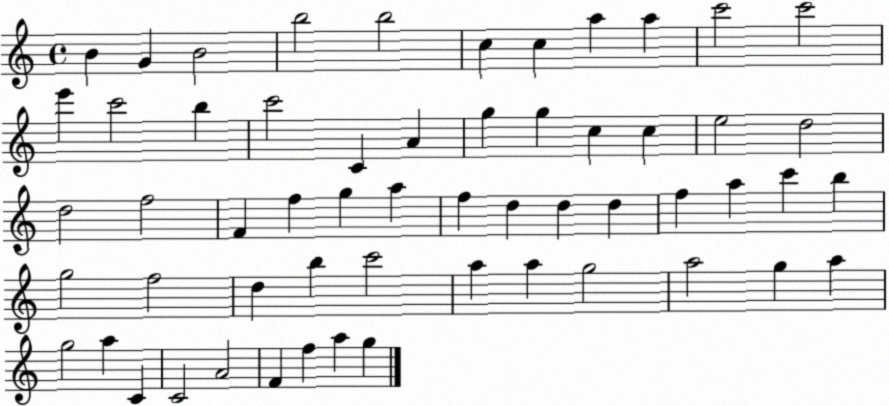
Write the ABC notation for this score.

X:1
T:
M:C
L:1/8
K:C
B2 G2 B4 | b4 b4 | c2 c2 a2 a2 | c'4 c'4 |
e'2 c'4 b2 | c'4 C2 A2 | g2 g2 c2 c2 | e4 d4 |
d4 f4 | F2 f2 g2 a2 | f2 d2 d2 d2 | f2 a2 c'2 b2 |
g4 f4 | d2 b2 c'4 | a2 a2 g4 | a4 g2 a2 |
g4 a2 C2 | C4 A4 | F2 f2 a2 g2 |]